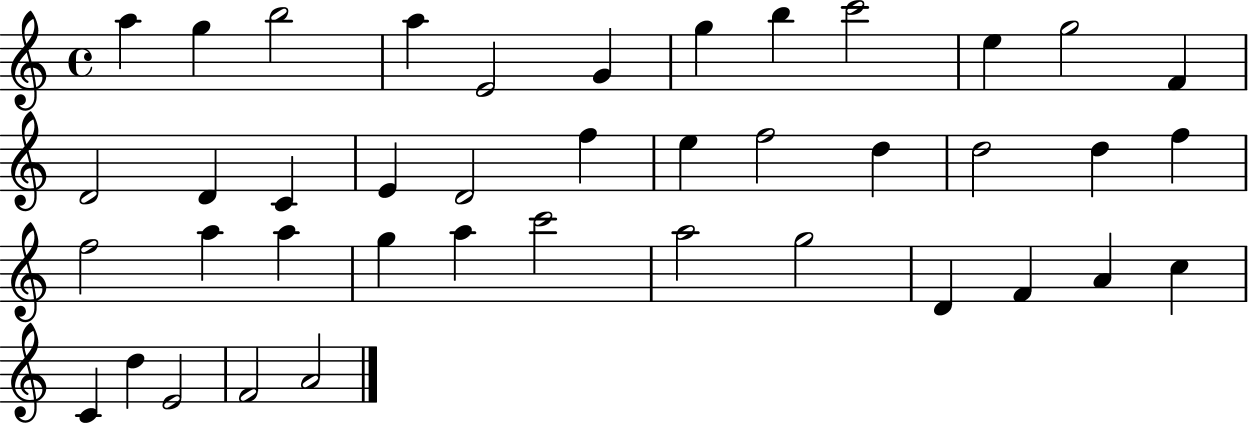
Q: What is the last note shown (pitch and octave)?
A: A4